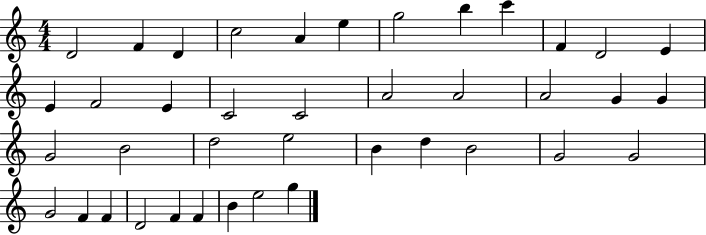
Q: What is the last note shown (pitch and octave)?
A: G5